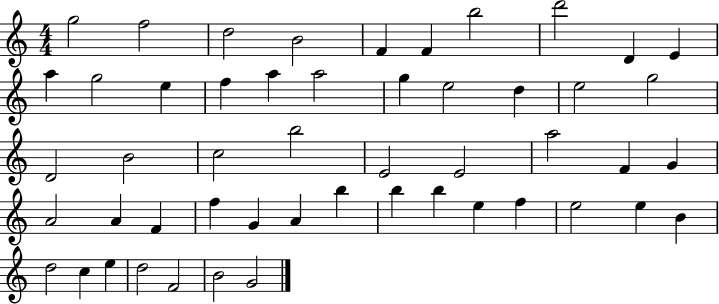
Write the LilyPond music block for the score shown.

{
  \clef treble
  \numericTimeSignature
  \time 4/4
  \key c \major
  g''2 f''2 | d''2 b'2 | f'4 f'4 b''2 | d'''2 d'4 e'4 | \break a''4 g''2 e''4 | f''4 a''4 a''2 | g''4 e''2 d''4 | e''2 g''2 | \break d'2 b'2 | c''2 b''2 | e'2 e'2 | a''2 f'4 g'4 | \break a'2 a'4 f'4 | f''4 g'4 a'4 b''4 | b''4 b''4 e''4 f''4 | e''2 e''4 b'4 | \break d''2 c''4 e''4 | d''2 f'2 | b'2 g'2 | \bar "|."
}